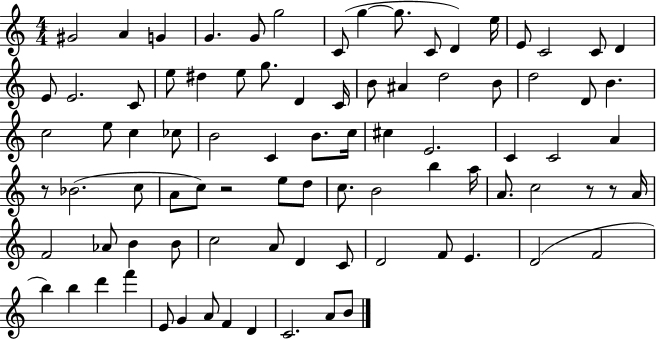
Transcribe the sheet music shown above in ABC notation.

X:1
T:
M:4/4
L:1/8
K:C
^G4 A2 =G2 | G3 G g4 | (C g2- g3/2 C D2) e/2 | E C4 C D2 |
E E6 C | e ^d2 e g3/2 =D2 C/2 | B ^A2 d4 B | d4 D B3 |
c4 e c2 _c | B4 C2 B3/2 c/2 | ^c2 E6 | C2 C4 A2 |
z (_B6 c | A c) z4 e d | c3/2 B4 b2 a/2 | A3/2 c4 z z A/2 |
F4 _A B2 B | c4 A D2 C | D4 F E3 | (D4 F4 |
b2) b2 d'2 f'2 | E G2 A F2 D2 | C6 A B |]